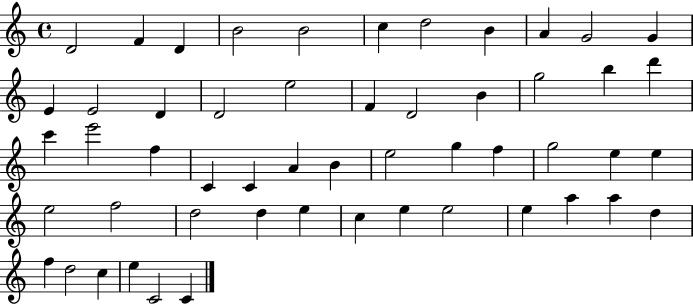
{
  \clef treble
  \time 4/4
  \defaultTimeSignature
  \key c \major
  d'2 f'4 d'4 | b'2 b'2 | c''4 d''2 b'4 | a'4 g'2 g'4 | \break e'4 e'2 d'4 | d'2 e''2 | f'4 d'2 b'4 | g''2 b''4 d'''4 | \break c'''4 e'''2 f''4 | c'4 c'4 a'4 b'4 | e''2 g''4 f''4 | g''2 e''4 e''4 | \break e''2 f''2 | d''2 d''4 e''4 | c''4 e''4 e''2 | e''4 a''4 a''4 d''4 | \break f''4 d''2 c''4 | e''4 c'2 c'4 | \bar "|."
}